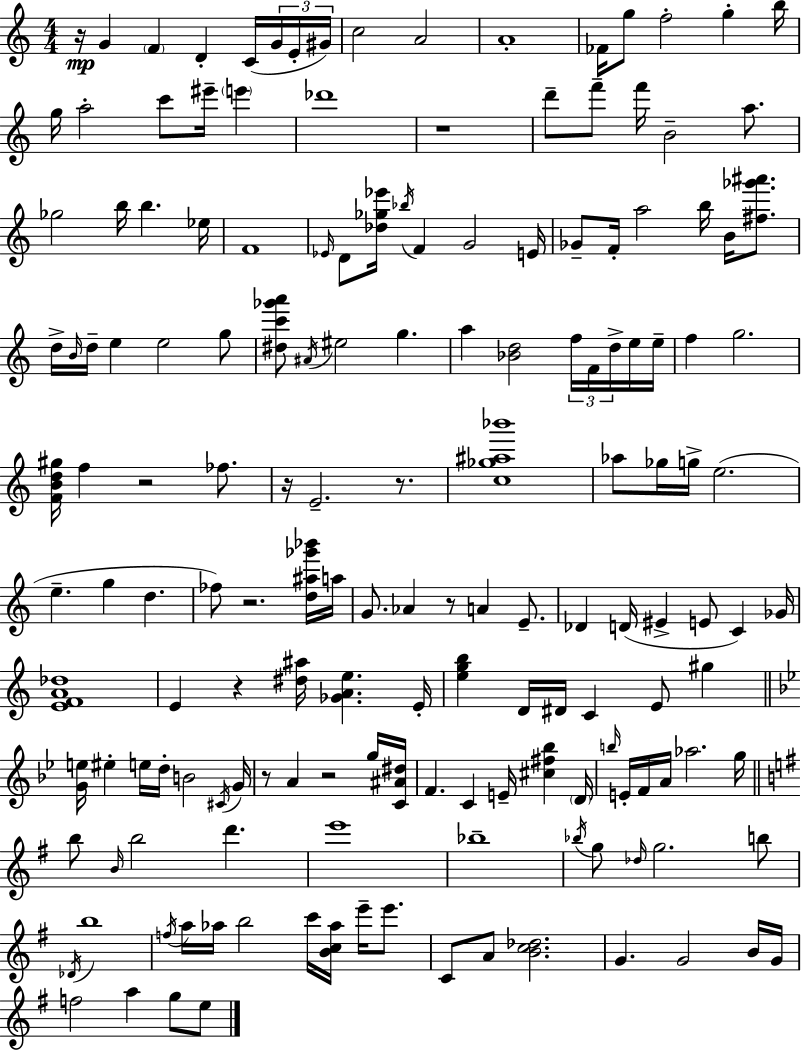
R/s G4/q F4/q D4/q C4/s 3(G4/s E4/s G#4/s) C5/h A4/h A4/w Fb4/s G5/e F5/h G5/q B5/s G5/s A5/h C6/e E#6/s E6/q Db6/w R/w D6/e F6/e F6/s B4/h A5/e. Gb5/h B5/s B5/q. Eb5/s F4/w {Eb4/s} D4/e [Db5,Gb5,Eb6]/s {Bb5/s} F4/q G4/h E4/s Gb4/e F4/s A5/h B5/s B4/s [F#5,Gb6,A#6]/e. D5/s {B4/s} D5/s E5/q E5/h G5/e [D#5,C6,Gb6,A6]/e {A#4/s} E#5/h G5/q. A5/q [Bb4,D5]/h 3(F5/s F4/s D5/s) E5/s E5/s F5/q G5/h. [F4,B4,D5,G#5]/s F5/q R/h Fb5/e. R/s E4/h. R/e. [C5,Gb5,A#5,Bb6]/w Ab5/e Gb5/s G5/s E5/h. E5/q. G5/q D5/q. Fb5/e R/h. [D5,A#5,Gb6,Bb6]/s A5/s G4/e. Ab4/q R/e A4/q E4/e. Db4/q D4/s E#4/q E4/e C4/q Gb4/s [E4,F4,A4,Db5]/w E4/q R/q [D#5,A#5]/s [Gb4,A4,E5]/q. E4/s [E5,G5,B5]/q D4/s D#4/s C4/q E4/e G#5/q [G4,E5]/s E#5/q E5/s D5/s B4/h {C#4/s} G4/s R/e A4/q R/h G5/s [C4,A#4,D#5]/s F4/q. C4/q E4/s [C#5,F#5,Bb5]/q D4/s {B5/s} E4/s F4/s A4/s Ab5/h. G5/s B5/e {B4/s} B5/h D6/q. E6/w Bb5/w {Bb5/s} G5/e {Db5/s} G5/h. B5/e {Db4/s} B5/w {F5/s} A5/s Ab5/s B5/h C6/s [B4,C5,Ab5]/s E6/s E6/e. C4/e A4/e [B4,C5,Db5]/h. G4/q. G4/h B4/s G4/s F5/h A5/q G5/e E5/e